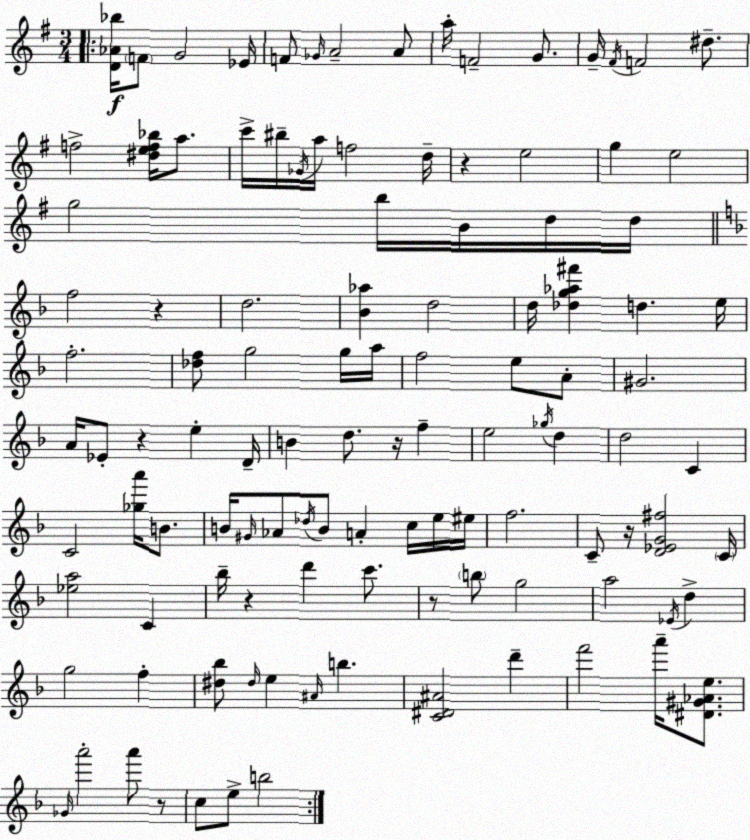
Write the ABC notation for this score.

X:1
T:
M:3/4
L:1/8
K:G
|: !f![D_A_b]/2 =F G4 _E/2 | =F {_G/2} !tenuto!A4 A | .a/2 !tenuto!=F4 G3/2 | !tenuto!G/2 {/F/2} =F4 !tenuto!^d3/2 |
!accent!=f4 [^de=f_b]/2 a3/2 | !accent!c'/2 !tenuto!^b/2 {/_G/2} a/2 =f4 !tenuto!d/2 | z2 e4 | g2 e4 |
g4 b/2 B/2 d/2 d/2 ||
K:Dm
f4 z2 | d6 | [B_a]2 d4 | d/2 [_dg_a^f']2 =d3 e/2 |
.f6 | [_df] g4 g/2 a/2 | f4 e .A | ^G6 |
A/2 ._E z2 .=e2 !tenuto!D/2 | =B2 d3/2 z/2 !tenuto!f2 | e4 {/_g/2} d2 | d4 C2 |
C4 [_ga']/2 =B3/2 | =B/2 {^G/2} _A {/_d/2} =B .=A2 c/2 e/2 ^e/2 | f6 | !tenuto!C z/2 [D_EG^f]4 C/2 |
[_ea]4 C2 | !tenuto!b/2 z2 d'2 c'3/2 | z =b g4 | a4 {/_E/2} !accent!d2 |
g4 .f2 | [^db] {^d/2} e2 {^A/2} =b3 | [C^D^A]4 !tenuto!=d'2 | f'4 !tenuto!a'/2 [^D^G_Ae]3/2 |
{_G/2} .a'4 a' z | c !accent!e =b4 :|